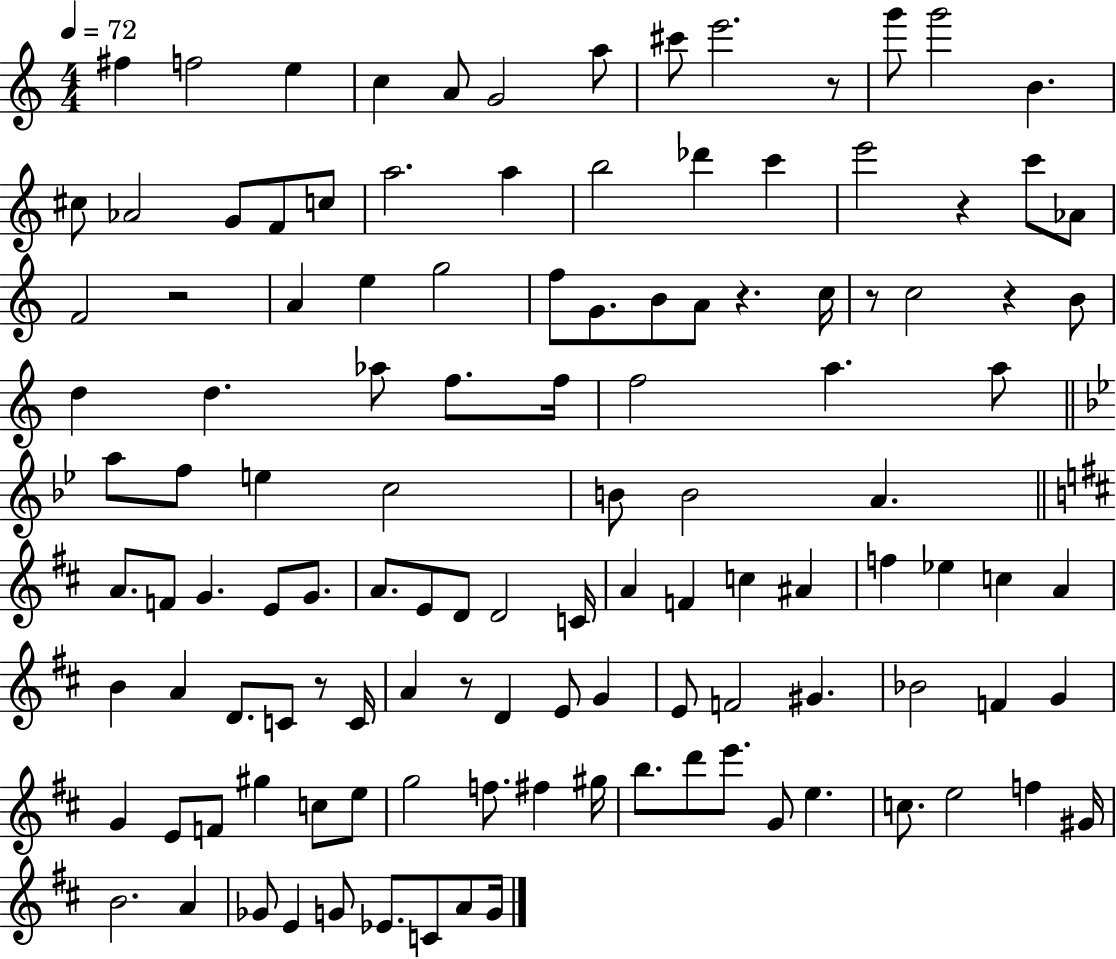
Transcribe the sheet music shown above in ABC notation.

X:1
T:
M:4/4
L:1/8
Q:1/4=72
K:C
^f2 =f4 e2 | c2 A G4 a | ^c' e'6 z | g' g'4 B3 |
^c _A4 G F =c | a6 a2 | b4 _d'2 c'2 | e'4 z2 c' _A |
F4 z4 | A2 e2 g4 | f G3/2 B A z3 c/2 | z c4 z2 B |
d2 d3 _a f3/2 f/2 | f4 a3 a ||
K:Bb
a f =e2 c4 | =B =B4 A3 ||
K:D
A3/2 =F G3 E G3/2 | A3/2 E D D4 =C/2 | A2 =F2 =c2 ^A2 | =f2 _e2 =c2 A2 |
B2 A2 D3/2 =C z =C/2 | A2 z D2 E G2 | E =F4 ^G3 | _B4 =F2 G2 |
G2 E =F ^g2 =c e | g4 =f3/2 ^f2 ^g/2 | b3/2 d' e'3/2 G e3 | =c3/2 e4 =f2 ^G/2 |
B6 A2 | _G E2 =G _E3/2 =C A =G/2 |]